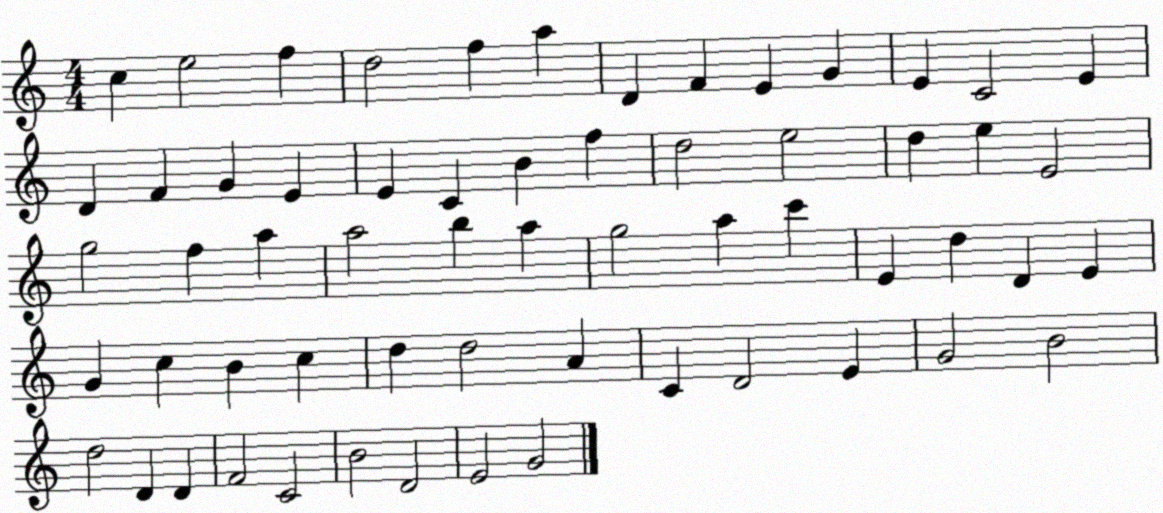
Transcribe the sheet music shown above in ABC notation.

X:1
T:
M:4/4
L:1/8
K:C
c2 e4 f2 | d4 f2 a2 | D2 F2 E2 G2 | E2 C4 E2 |
D2 F2 G2 E2 | E2 C2 B2 f2 | d4 e4 | d2 e2 E4 |
g4 f2 a2 | a4 b2 a2 | g4 a2 c'2 | E2 d2 D2 E2 |
G2 c2 B2 c2 | d2 d4 A2 | C2 D4 E2 | G4 B4 |
d4 D2 D2 | F4 C4 | B4 D4 | E4 G4 |]